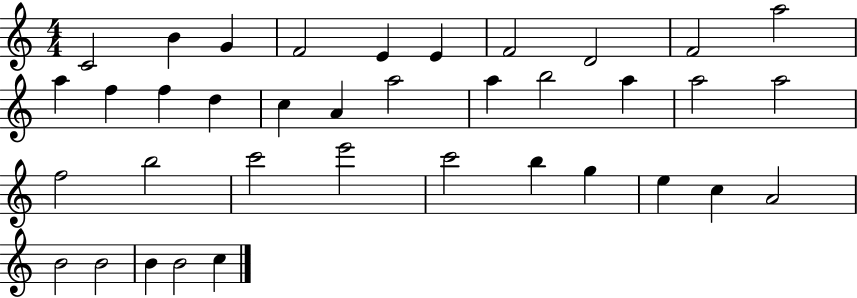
{
  \clef treble
  \numericTimeSignature
  \time 4/4
  \key c \major
  c'2 b'4 g'4 | f'2 e'4 e'4 | f'2 d'2 | f'2 a''2 | \break a''4 f''4 f''4 d''4 | c''4 a'4 a''2 | a''4 b''2 a''4 | a''2 a''2 | \break f''2 b''2 | c'''2 e'''2 | c'''2 b''4 g''4 | e''4 c''4 a'2 | \break b'2 b'2 | b'4 b'2 c''4 | \bar "|."
}